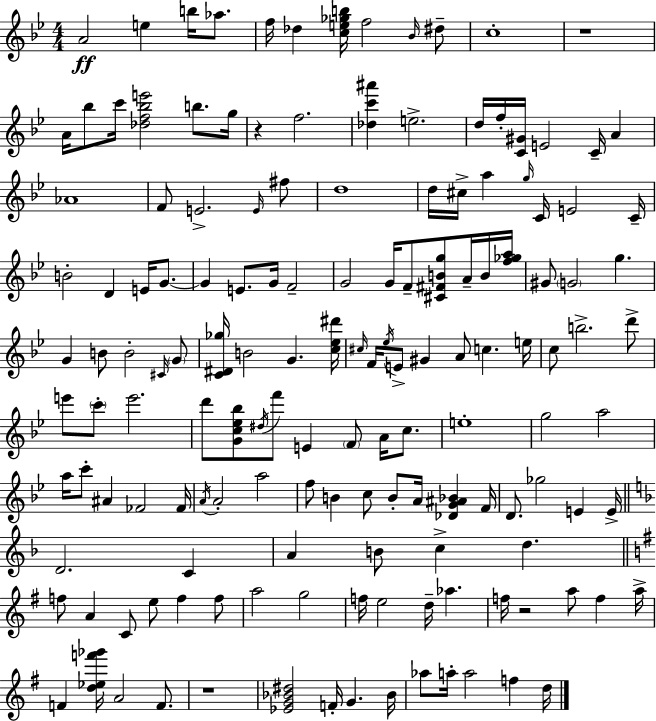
A4/h E5/q B5/s Ab5/e. F5/s Db5/q [C5,E5,Gb5,B5]/s F5/h {Bb4/s} D#5/e C5/w R/w A4/s Bb5/e C6/s [Db5,F5,Bb5,E6]/h B5/e. G5/s R/q F5/h. [Db5,C6,A#6]/q E5/h. D5/s F5/s [C4,G#4]/s E4/h C4/s A4/q Ab4/w F4/e E4/h. {E4/s} F#5/e D5/w D5/s C#5/s A5/q {G5/s} C4/s E4/h C4/s B4/h D4/q E4/s G4/e. G4/q E4/e. G4/s F4/h G4/h G4/s F4/e [C#4,F#4,B4,G5]/e A4/s B4/s [F5,Gb5,A5]/s G#4/e G4/h G5/q. G4/q B4/e B4/h {C#4/s} G4/e [C4,D#4,Gb5]/s B4/h G4/q. [C5,Eb5,D#6]/s {C#5/s} F4/s {Eb5/s} E4/e G#4/q A4/e C5/q. E5/s C5/e B5/h. D6/e E6/e C6/e E6/h. D6/e [G4,C5,Eb5,Bb5]/e {D#5/s} F6/e E4/q F4/e A4/s C5/e. E5/w G5/h A5/h A5/s C6/e A#4/q Fb4/h Fb4/s {A4/s} A4/h A5/h F5/e B4/q C5/e B4/e A4/s [Db4,G4,A#4,Bb4]/q F4/s D4/e. Gb5/h E4/q E4/s D4/h. C4/q A4/q B4/e C5/q D5/q. F5/e A4/q C4/e E5/e F5/q F5/e A5/h G5/h F5/s E5/h D5/s Ab5/q. F5/s R/h A5/e F5/q A5/s F4/q [D5,Eb5,F6,Gb6]/s A4/h F4/e. R/w [Eb4,G4,Bb4,D#5]/h F4/s G4/q. Bb4/s Ab5/e A5/s A5/h F5/q D5/s